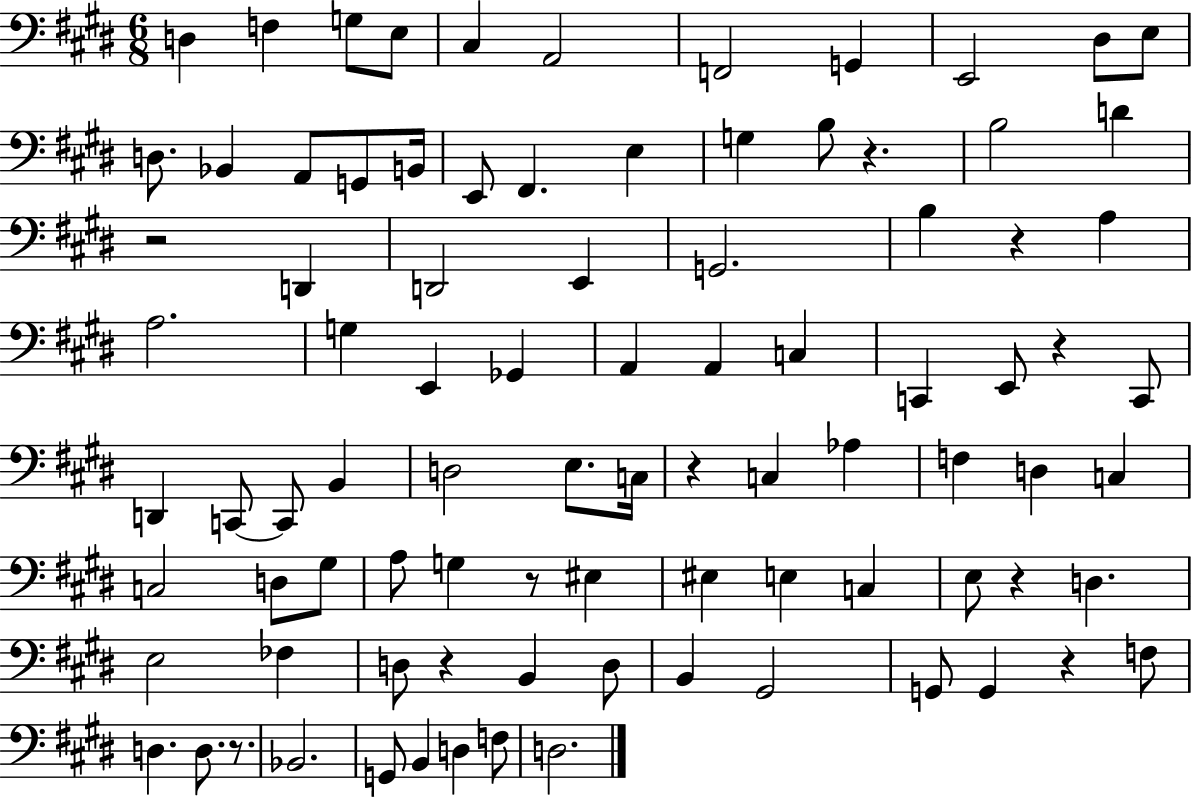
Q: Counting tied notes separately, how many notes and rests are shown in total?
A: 90